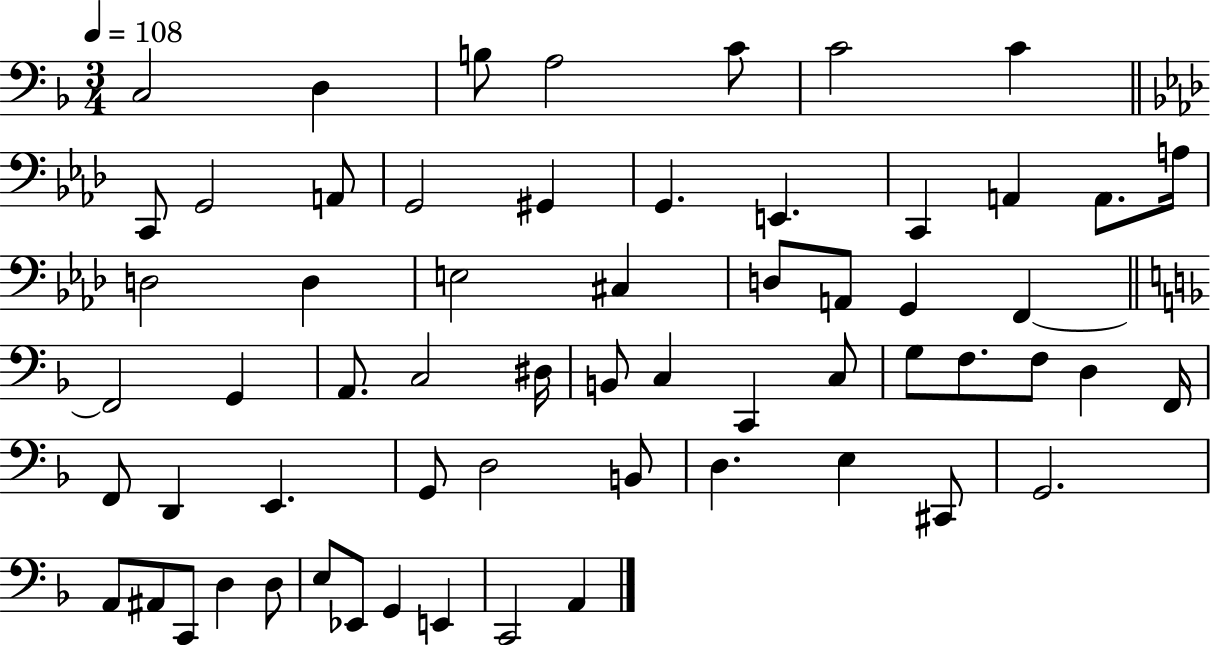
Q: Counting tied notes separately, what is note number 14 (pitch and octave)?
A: E2